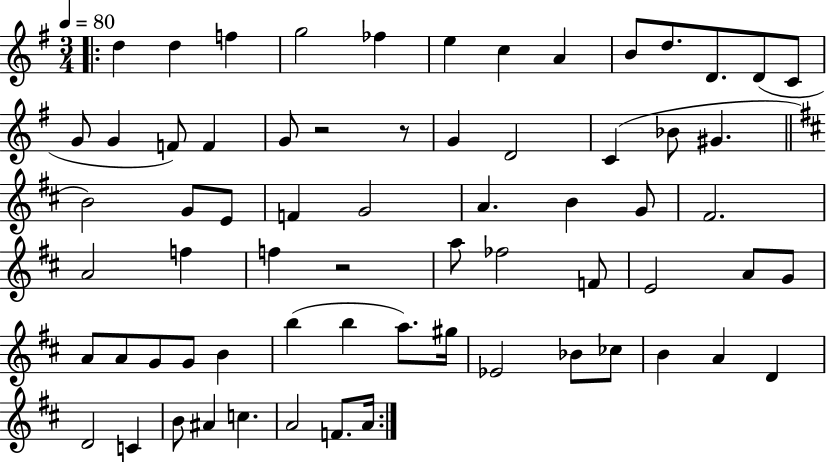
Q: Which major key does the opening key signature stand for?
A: G major